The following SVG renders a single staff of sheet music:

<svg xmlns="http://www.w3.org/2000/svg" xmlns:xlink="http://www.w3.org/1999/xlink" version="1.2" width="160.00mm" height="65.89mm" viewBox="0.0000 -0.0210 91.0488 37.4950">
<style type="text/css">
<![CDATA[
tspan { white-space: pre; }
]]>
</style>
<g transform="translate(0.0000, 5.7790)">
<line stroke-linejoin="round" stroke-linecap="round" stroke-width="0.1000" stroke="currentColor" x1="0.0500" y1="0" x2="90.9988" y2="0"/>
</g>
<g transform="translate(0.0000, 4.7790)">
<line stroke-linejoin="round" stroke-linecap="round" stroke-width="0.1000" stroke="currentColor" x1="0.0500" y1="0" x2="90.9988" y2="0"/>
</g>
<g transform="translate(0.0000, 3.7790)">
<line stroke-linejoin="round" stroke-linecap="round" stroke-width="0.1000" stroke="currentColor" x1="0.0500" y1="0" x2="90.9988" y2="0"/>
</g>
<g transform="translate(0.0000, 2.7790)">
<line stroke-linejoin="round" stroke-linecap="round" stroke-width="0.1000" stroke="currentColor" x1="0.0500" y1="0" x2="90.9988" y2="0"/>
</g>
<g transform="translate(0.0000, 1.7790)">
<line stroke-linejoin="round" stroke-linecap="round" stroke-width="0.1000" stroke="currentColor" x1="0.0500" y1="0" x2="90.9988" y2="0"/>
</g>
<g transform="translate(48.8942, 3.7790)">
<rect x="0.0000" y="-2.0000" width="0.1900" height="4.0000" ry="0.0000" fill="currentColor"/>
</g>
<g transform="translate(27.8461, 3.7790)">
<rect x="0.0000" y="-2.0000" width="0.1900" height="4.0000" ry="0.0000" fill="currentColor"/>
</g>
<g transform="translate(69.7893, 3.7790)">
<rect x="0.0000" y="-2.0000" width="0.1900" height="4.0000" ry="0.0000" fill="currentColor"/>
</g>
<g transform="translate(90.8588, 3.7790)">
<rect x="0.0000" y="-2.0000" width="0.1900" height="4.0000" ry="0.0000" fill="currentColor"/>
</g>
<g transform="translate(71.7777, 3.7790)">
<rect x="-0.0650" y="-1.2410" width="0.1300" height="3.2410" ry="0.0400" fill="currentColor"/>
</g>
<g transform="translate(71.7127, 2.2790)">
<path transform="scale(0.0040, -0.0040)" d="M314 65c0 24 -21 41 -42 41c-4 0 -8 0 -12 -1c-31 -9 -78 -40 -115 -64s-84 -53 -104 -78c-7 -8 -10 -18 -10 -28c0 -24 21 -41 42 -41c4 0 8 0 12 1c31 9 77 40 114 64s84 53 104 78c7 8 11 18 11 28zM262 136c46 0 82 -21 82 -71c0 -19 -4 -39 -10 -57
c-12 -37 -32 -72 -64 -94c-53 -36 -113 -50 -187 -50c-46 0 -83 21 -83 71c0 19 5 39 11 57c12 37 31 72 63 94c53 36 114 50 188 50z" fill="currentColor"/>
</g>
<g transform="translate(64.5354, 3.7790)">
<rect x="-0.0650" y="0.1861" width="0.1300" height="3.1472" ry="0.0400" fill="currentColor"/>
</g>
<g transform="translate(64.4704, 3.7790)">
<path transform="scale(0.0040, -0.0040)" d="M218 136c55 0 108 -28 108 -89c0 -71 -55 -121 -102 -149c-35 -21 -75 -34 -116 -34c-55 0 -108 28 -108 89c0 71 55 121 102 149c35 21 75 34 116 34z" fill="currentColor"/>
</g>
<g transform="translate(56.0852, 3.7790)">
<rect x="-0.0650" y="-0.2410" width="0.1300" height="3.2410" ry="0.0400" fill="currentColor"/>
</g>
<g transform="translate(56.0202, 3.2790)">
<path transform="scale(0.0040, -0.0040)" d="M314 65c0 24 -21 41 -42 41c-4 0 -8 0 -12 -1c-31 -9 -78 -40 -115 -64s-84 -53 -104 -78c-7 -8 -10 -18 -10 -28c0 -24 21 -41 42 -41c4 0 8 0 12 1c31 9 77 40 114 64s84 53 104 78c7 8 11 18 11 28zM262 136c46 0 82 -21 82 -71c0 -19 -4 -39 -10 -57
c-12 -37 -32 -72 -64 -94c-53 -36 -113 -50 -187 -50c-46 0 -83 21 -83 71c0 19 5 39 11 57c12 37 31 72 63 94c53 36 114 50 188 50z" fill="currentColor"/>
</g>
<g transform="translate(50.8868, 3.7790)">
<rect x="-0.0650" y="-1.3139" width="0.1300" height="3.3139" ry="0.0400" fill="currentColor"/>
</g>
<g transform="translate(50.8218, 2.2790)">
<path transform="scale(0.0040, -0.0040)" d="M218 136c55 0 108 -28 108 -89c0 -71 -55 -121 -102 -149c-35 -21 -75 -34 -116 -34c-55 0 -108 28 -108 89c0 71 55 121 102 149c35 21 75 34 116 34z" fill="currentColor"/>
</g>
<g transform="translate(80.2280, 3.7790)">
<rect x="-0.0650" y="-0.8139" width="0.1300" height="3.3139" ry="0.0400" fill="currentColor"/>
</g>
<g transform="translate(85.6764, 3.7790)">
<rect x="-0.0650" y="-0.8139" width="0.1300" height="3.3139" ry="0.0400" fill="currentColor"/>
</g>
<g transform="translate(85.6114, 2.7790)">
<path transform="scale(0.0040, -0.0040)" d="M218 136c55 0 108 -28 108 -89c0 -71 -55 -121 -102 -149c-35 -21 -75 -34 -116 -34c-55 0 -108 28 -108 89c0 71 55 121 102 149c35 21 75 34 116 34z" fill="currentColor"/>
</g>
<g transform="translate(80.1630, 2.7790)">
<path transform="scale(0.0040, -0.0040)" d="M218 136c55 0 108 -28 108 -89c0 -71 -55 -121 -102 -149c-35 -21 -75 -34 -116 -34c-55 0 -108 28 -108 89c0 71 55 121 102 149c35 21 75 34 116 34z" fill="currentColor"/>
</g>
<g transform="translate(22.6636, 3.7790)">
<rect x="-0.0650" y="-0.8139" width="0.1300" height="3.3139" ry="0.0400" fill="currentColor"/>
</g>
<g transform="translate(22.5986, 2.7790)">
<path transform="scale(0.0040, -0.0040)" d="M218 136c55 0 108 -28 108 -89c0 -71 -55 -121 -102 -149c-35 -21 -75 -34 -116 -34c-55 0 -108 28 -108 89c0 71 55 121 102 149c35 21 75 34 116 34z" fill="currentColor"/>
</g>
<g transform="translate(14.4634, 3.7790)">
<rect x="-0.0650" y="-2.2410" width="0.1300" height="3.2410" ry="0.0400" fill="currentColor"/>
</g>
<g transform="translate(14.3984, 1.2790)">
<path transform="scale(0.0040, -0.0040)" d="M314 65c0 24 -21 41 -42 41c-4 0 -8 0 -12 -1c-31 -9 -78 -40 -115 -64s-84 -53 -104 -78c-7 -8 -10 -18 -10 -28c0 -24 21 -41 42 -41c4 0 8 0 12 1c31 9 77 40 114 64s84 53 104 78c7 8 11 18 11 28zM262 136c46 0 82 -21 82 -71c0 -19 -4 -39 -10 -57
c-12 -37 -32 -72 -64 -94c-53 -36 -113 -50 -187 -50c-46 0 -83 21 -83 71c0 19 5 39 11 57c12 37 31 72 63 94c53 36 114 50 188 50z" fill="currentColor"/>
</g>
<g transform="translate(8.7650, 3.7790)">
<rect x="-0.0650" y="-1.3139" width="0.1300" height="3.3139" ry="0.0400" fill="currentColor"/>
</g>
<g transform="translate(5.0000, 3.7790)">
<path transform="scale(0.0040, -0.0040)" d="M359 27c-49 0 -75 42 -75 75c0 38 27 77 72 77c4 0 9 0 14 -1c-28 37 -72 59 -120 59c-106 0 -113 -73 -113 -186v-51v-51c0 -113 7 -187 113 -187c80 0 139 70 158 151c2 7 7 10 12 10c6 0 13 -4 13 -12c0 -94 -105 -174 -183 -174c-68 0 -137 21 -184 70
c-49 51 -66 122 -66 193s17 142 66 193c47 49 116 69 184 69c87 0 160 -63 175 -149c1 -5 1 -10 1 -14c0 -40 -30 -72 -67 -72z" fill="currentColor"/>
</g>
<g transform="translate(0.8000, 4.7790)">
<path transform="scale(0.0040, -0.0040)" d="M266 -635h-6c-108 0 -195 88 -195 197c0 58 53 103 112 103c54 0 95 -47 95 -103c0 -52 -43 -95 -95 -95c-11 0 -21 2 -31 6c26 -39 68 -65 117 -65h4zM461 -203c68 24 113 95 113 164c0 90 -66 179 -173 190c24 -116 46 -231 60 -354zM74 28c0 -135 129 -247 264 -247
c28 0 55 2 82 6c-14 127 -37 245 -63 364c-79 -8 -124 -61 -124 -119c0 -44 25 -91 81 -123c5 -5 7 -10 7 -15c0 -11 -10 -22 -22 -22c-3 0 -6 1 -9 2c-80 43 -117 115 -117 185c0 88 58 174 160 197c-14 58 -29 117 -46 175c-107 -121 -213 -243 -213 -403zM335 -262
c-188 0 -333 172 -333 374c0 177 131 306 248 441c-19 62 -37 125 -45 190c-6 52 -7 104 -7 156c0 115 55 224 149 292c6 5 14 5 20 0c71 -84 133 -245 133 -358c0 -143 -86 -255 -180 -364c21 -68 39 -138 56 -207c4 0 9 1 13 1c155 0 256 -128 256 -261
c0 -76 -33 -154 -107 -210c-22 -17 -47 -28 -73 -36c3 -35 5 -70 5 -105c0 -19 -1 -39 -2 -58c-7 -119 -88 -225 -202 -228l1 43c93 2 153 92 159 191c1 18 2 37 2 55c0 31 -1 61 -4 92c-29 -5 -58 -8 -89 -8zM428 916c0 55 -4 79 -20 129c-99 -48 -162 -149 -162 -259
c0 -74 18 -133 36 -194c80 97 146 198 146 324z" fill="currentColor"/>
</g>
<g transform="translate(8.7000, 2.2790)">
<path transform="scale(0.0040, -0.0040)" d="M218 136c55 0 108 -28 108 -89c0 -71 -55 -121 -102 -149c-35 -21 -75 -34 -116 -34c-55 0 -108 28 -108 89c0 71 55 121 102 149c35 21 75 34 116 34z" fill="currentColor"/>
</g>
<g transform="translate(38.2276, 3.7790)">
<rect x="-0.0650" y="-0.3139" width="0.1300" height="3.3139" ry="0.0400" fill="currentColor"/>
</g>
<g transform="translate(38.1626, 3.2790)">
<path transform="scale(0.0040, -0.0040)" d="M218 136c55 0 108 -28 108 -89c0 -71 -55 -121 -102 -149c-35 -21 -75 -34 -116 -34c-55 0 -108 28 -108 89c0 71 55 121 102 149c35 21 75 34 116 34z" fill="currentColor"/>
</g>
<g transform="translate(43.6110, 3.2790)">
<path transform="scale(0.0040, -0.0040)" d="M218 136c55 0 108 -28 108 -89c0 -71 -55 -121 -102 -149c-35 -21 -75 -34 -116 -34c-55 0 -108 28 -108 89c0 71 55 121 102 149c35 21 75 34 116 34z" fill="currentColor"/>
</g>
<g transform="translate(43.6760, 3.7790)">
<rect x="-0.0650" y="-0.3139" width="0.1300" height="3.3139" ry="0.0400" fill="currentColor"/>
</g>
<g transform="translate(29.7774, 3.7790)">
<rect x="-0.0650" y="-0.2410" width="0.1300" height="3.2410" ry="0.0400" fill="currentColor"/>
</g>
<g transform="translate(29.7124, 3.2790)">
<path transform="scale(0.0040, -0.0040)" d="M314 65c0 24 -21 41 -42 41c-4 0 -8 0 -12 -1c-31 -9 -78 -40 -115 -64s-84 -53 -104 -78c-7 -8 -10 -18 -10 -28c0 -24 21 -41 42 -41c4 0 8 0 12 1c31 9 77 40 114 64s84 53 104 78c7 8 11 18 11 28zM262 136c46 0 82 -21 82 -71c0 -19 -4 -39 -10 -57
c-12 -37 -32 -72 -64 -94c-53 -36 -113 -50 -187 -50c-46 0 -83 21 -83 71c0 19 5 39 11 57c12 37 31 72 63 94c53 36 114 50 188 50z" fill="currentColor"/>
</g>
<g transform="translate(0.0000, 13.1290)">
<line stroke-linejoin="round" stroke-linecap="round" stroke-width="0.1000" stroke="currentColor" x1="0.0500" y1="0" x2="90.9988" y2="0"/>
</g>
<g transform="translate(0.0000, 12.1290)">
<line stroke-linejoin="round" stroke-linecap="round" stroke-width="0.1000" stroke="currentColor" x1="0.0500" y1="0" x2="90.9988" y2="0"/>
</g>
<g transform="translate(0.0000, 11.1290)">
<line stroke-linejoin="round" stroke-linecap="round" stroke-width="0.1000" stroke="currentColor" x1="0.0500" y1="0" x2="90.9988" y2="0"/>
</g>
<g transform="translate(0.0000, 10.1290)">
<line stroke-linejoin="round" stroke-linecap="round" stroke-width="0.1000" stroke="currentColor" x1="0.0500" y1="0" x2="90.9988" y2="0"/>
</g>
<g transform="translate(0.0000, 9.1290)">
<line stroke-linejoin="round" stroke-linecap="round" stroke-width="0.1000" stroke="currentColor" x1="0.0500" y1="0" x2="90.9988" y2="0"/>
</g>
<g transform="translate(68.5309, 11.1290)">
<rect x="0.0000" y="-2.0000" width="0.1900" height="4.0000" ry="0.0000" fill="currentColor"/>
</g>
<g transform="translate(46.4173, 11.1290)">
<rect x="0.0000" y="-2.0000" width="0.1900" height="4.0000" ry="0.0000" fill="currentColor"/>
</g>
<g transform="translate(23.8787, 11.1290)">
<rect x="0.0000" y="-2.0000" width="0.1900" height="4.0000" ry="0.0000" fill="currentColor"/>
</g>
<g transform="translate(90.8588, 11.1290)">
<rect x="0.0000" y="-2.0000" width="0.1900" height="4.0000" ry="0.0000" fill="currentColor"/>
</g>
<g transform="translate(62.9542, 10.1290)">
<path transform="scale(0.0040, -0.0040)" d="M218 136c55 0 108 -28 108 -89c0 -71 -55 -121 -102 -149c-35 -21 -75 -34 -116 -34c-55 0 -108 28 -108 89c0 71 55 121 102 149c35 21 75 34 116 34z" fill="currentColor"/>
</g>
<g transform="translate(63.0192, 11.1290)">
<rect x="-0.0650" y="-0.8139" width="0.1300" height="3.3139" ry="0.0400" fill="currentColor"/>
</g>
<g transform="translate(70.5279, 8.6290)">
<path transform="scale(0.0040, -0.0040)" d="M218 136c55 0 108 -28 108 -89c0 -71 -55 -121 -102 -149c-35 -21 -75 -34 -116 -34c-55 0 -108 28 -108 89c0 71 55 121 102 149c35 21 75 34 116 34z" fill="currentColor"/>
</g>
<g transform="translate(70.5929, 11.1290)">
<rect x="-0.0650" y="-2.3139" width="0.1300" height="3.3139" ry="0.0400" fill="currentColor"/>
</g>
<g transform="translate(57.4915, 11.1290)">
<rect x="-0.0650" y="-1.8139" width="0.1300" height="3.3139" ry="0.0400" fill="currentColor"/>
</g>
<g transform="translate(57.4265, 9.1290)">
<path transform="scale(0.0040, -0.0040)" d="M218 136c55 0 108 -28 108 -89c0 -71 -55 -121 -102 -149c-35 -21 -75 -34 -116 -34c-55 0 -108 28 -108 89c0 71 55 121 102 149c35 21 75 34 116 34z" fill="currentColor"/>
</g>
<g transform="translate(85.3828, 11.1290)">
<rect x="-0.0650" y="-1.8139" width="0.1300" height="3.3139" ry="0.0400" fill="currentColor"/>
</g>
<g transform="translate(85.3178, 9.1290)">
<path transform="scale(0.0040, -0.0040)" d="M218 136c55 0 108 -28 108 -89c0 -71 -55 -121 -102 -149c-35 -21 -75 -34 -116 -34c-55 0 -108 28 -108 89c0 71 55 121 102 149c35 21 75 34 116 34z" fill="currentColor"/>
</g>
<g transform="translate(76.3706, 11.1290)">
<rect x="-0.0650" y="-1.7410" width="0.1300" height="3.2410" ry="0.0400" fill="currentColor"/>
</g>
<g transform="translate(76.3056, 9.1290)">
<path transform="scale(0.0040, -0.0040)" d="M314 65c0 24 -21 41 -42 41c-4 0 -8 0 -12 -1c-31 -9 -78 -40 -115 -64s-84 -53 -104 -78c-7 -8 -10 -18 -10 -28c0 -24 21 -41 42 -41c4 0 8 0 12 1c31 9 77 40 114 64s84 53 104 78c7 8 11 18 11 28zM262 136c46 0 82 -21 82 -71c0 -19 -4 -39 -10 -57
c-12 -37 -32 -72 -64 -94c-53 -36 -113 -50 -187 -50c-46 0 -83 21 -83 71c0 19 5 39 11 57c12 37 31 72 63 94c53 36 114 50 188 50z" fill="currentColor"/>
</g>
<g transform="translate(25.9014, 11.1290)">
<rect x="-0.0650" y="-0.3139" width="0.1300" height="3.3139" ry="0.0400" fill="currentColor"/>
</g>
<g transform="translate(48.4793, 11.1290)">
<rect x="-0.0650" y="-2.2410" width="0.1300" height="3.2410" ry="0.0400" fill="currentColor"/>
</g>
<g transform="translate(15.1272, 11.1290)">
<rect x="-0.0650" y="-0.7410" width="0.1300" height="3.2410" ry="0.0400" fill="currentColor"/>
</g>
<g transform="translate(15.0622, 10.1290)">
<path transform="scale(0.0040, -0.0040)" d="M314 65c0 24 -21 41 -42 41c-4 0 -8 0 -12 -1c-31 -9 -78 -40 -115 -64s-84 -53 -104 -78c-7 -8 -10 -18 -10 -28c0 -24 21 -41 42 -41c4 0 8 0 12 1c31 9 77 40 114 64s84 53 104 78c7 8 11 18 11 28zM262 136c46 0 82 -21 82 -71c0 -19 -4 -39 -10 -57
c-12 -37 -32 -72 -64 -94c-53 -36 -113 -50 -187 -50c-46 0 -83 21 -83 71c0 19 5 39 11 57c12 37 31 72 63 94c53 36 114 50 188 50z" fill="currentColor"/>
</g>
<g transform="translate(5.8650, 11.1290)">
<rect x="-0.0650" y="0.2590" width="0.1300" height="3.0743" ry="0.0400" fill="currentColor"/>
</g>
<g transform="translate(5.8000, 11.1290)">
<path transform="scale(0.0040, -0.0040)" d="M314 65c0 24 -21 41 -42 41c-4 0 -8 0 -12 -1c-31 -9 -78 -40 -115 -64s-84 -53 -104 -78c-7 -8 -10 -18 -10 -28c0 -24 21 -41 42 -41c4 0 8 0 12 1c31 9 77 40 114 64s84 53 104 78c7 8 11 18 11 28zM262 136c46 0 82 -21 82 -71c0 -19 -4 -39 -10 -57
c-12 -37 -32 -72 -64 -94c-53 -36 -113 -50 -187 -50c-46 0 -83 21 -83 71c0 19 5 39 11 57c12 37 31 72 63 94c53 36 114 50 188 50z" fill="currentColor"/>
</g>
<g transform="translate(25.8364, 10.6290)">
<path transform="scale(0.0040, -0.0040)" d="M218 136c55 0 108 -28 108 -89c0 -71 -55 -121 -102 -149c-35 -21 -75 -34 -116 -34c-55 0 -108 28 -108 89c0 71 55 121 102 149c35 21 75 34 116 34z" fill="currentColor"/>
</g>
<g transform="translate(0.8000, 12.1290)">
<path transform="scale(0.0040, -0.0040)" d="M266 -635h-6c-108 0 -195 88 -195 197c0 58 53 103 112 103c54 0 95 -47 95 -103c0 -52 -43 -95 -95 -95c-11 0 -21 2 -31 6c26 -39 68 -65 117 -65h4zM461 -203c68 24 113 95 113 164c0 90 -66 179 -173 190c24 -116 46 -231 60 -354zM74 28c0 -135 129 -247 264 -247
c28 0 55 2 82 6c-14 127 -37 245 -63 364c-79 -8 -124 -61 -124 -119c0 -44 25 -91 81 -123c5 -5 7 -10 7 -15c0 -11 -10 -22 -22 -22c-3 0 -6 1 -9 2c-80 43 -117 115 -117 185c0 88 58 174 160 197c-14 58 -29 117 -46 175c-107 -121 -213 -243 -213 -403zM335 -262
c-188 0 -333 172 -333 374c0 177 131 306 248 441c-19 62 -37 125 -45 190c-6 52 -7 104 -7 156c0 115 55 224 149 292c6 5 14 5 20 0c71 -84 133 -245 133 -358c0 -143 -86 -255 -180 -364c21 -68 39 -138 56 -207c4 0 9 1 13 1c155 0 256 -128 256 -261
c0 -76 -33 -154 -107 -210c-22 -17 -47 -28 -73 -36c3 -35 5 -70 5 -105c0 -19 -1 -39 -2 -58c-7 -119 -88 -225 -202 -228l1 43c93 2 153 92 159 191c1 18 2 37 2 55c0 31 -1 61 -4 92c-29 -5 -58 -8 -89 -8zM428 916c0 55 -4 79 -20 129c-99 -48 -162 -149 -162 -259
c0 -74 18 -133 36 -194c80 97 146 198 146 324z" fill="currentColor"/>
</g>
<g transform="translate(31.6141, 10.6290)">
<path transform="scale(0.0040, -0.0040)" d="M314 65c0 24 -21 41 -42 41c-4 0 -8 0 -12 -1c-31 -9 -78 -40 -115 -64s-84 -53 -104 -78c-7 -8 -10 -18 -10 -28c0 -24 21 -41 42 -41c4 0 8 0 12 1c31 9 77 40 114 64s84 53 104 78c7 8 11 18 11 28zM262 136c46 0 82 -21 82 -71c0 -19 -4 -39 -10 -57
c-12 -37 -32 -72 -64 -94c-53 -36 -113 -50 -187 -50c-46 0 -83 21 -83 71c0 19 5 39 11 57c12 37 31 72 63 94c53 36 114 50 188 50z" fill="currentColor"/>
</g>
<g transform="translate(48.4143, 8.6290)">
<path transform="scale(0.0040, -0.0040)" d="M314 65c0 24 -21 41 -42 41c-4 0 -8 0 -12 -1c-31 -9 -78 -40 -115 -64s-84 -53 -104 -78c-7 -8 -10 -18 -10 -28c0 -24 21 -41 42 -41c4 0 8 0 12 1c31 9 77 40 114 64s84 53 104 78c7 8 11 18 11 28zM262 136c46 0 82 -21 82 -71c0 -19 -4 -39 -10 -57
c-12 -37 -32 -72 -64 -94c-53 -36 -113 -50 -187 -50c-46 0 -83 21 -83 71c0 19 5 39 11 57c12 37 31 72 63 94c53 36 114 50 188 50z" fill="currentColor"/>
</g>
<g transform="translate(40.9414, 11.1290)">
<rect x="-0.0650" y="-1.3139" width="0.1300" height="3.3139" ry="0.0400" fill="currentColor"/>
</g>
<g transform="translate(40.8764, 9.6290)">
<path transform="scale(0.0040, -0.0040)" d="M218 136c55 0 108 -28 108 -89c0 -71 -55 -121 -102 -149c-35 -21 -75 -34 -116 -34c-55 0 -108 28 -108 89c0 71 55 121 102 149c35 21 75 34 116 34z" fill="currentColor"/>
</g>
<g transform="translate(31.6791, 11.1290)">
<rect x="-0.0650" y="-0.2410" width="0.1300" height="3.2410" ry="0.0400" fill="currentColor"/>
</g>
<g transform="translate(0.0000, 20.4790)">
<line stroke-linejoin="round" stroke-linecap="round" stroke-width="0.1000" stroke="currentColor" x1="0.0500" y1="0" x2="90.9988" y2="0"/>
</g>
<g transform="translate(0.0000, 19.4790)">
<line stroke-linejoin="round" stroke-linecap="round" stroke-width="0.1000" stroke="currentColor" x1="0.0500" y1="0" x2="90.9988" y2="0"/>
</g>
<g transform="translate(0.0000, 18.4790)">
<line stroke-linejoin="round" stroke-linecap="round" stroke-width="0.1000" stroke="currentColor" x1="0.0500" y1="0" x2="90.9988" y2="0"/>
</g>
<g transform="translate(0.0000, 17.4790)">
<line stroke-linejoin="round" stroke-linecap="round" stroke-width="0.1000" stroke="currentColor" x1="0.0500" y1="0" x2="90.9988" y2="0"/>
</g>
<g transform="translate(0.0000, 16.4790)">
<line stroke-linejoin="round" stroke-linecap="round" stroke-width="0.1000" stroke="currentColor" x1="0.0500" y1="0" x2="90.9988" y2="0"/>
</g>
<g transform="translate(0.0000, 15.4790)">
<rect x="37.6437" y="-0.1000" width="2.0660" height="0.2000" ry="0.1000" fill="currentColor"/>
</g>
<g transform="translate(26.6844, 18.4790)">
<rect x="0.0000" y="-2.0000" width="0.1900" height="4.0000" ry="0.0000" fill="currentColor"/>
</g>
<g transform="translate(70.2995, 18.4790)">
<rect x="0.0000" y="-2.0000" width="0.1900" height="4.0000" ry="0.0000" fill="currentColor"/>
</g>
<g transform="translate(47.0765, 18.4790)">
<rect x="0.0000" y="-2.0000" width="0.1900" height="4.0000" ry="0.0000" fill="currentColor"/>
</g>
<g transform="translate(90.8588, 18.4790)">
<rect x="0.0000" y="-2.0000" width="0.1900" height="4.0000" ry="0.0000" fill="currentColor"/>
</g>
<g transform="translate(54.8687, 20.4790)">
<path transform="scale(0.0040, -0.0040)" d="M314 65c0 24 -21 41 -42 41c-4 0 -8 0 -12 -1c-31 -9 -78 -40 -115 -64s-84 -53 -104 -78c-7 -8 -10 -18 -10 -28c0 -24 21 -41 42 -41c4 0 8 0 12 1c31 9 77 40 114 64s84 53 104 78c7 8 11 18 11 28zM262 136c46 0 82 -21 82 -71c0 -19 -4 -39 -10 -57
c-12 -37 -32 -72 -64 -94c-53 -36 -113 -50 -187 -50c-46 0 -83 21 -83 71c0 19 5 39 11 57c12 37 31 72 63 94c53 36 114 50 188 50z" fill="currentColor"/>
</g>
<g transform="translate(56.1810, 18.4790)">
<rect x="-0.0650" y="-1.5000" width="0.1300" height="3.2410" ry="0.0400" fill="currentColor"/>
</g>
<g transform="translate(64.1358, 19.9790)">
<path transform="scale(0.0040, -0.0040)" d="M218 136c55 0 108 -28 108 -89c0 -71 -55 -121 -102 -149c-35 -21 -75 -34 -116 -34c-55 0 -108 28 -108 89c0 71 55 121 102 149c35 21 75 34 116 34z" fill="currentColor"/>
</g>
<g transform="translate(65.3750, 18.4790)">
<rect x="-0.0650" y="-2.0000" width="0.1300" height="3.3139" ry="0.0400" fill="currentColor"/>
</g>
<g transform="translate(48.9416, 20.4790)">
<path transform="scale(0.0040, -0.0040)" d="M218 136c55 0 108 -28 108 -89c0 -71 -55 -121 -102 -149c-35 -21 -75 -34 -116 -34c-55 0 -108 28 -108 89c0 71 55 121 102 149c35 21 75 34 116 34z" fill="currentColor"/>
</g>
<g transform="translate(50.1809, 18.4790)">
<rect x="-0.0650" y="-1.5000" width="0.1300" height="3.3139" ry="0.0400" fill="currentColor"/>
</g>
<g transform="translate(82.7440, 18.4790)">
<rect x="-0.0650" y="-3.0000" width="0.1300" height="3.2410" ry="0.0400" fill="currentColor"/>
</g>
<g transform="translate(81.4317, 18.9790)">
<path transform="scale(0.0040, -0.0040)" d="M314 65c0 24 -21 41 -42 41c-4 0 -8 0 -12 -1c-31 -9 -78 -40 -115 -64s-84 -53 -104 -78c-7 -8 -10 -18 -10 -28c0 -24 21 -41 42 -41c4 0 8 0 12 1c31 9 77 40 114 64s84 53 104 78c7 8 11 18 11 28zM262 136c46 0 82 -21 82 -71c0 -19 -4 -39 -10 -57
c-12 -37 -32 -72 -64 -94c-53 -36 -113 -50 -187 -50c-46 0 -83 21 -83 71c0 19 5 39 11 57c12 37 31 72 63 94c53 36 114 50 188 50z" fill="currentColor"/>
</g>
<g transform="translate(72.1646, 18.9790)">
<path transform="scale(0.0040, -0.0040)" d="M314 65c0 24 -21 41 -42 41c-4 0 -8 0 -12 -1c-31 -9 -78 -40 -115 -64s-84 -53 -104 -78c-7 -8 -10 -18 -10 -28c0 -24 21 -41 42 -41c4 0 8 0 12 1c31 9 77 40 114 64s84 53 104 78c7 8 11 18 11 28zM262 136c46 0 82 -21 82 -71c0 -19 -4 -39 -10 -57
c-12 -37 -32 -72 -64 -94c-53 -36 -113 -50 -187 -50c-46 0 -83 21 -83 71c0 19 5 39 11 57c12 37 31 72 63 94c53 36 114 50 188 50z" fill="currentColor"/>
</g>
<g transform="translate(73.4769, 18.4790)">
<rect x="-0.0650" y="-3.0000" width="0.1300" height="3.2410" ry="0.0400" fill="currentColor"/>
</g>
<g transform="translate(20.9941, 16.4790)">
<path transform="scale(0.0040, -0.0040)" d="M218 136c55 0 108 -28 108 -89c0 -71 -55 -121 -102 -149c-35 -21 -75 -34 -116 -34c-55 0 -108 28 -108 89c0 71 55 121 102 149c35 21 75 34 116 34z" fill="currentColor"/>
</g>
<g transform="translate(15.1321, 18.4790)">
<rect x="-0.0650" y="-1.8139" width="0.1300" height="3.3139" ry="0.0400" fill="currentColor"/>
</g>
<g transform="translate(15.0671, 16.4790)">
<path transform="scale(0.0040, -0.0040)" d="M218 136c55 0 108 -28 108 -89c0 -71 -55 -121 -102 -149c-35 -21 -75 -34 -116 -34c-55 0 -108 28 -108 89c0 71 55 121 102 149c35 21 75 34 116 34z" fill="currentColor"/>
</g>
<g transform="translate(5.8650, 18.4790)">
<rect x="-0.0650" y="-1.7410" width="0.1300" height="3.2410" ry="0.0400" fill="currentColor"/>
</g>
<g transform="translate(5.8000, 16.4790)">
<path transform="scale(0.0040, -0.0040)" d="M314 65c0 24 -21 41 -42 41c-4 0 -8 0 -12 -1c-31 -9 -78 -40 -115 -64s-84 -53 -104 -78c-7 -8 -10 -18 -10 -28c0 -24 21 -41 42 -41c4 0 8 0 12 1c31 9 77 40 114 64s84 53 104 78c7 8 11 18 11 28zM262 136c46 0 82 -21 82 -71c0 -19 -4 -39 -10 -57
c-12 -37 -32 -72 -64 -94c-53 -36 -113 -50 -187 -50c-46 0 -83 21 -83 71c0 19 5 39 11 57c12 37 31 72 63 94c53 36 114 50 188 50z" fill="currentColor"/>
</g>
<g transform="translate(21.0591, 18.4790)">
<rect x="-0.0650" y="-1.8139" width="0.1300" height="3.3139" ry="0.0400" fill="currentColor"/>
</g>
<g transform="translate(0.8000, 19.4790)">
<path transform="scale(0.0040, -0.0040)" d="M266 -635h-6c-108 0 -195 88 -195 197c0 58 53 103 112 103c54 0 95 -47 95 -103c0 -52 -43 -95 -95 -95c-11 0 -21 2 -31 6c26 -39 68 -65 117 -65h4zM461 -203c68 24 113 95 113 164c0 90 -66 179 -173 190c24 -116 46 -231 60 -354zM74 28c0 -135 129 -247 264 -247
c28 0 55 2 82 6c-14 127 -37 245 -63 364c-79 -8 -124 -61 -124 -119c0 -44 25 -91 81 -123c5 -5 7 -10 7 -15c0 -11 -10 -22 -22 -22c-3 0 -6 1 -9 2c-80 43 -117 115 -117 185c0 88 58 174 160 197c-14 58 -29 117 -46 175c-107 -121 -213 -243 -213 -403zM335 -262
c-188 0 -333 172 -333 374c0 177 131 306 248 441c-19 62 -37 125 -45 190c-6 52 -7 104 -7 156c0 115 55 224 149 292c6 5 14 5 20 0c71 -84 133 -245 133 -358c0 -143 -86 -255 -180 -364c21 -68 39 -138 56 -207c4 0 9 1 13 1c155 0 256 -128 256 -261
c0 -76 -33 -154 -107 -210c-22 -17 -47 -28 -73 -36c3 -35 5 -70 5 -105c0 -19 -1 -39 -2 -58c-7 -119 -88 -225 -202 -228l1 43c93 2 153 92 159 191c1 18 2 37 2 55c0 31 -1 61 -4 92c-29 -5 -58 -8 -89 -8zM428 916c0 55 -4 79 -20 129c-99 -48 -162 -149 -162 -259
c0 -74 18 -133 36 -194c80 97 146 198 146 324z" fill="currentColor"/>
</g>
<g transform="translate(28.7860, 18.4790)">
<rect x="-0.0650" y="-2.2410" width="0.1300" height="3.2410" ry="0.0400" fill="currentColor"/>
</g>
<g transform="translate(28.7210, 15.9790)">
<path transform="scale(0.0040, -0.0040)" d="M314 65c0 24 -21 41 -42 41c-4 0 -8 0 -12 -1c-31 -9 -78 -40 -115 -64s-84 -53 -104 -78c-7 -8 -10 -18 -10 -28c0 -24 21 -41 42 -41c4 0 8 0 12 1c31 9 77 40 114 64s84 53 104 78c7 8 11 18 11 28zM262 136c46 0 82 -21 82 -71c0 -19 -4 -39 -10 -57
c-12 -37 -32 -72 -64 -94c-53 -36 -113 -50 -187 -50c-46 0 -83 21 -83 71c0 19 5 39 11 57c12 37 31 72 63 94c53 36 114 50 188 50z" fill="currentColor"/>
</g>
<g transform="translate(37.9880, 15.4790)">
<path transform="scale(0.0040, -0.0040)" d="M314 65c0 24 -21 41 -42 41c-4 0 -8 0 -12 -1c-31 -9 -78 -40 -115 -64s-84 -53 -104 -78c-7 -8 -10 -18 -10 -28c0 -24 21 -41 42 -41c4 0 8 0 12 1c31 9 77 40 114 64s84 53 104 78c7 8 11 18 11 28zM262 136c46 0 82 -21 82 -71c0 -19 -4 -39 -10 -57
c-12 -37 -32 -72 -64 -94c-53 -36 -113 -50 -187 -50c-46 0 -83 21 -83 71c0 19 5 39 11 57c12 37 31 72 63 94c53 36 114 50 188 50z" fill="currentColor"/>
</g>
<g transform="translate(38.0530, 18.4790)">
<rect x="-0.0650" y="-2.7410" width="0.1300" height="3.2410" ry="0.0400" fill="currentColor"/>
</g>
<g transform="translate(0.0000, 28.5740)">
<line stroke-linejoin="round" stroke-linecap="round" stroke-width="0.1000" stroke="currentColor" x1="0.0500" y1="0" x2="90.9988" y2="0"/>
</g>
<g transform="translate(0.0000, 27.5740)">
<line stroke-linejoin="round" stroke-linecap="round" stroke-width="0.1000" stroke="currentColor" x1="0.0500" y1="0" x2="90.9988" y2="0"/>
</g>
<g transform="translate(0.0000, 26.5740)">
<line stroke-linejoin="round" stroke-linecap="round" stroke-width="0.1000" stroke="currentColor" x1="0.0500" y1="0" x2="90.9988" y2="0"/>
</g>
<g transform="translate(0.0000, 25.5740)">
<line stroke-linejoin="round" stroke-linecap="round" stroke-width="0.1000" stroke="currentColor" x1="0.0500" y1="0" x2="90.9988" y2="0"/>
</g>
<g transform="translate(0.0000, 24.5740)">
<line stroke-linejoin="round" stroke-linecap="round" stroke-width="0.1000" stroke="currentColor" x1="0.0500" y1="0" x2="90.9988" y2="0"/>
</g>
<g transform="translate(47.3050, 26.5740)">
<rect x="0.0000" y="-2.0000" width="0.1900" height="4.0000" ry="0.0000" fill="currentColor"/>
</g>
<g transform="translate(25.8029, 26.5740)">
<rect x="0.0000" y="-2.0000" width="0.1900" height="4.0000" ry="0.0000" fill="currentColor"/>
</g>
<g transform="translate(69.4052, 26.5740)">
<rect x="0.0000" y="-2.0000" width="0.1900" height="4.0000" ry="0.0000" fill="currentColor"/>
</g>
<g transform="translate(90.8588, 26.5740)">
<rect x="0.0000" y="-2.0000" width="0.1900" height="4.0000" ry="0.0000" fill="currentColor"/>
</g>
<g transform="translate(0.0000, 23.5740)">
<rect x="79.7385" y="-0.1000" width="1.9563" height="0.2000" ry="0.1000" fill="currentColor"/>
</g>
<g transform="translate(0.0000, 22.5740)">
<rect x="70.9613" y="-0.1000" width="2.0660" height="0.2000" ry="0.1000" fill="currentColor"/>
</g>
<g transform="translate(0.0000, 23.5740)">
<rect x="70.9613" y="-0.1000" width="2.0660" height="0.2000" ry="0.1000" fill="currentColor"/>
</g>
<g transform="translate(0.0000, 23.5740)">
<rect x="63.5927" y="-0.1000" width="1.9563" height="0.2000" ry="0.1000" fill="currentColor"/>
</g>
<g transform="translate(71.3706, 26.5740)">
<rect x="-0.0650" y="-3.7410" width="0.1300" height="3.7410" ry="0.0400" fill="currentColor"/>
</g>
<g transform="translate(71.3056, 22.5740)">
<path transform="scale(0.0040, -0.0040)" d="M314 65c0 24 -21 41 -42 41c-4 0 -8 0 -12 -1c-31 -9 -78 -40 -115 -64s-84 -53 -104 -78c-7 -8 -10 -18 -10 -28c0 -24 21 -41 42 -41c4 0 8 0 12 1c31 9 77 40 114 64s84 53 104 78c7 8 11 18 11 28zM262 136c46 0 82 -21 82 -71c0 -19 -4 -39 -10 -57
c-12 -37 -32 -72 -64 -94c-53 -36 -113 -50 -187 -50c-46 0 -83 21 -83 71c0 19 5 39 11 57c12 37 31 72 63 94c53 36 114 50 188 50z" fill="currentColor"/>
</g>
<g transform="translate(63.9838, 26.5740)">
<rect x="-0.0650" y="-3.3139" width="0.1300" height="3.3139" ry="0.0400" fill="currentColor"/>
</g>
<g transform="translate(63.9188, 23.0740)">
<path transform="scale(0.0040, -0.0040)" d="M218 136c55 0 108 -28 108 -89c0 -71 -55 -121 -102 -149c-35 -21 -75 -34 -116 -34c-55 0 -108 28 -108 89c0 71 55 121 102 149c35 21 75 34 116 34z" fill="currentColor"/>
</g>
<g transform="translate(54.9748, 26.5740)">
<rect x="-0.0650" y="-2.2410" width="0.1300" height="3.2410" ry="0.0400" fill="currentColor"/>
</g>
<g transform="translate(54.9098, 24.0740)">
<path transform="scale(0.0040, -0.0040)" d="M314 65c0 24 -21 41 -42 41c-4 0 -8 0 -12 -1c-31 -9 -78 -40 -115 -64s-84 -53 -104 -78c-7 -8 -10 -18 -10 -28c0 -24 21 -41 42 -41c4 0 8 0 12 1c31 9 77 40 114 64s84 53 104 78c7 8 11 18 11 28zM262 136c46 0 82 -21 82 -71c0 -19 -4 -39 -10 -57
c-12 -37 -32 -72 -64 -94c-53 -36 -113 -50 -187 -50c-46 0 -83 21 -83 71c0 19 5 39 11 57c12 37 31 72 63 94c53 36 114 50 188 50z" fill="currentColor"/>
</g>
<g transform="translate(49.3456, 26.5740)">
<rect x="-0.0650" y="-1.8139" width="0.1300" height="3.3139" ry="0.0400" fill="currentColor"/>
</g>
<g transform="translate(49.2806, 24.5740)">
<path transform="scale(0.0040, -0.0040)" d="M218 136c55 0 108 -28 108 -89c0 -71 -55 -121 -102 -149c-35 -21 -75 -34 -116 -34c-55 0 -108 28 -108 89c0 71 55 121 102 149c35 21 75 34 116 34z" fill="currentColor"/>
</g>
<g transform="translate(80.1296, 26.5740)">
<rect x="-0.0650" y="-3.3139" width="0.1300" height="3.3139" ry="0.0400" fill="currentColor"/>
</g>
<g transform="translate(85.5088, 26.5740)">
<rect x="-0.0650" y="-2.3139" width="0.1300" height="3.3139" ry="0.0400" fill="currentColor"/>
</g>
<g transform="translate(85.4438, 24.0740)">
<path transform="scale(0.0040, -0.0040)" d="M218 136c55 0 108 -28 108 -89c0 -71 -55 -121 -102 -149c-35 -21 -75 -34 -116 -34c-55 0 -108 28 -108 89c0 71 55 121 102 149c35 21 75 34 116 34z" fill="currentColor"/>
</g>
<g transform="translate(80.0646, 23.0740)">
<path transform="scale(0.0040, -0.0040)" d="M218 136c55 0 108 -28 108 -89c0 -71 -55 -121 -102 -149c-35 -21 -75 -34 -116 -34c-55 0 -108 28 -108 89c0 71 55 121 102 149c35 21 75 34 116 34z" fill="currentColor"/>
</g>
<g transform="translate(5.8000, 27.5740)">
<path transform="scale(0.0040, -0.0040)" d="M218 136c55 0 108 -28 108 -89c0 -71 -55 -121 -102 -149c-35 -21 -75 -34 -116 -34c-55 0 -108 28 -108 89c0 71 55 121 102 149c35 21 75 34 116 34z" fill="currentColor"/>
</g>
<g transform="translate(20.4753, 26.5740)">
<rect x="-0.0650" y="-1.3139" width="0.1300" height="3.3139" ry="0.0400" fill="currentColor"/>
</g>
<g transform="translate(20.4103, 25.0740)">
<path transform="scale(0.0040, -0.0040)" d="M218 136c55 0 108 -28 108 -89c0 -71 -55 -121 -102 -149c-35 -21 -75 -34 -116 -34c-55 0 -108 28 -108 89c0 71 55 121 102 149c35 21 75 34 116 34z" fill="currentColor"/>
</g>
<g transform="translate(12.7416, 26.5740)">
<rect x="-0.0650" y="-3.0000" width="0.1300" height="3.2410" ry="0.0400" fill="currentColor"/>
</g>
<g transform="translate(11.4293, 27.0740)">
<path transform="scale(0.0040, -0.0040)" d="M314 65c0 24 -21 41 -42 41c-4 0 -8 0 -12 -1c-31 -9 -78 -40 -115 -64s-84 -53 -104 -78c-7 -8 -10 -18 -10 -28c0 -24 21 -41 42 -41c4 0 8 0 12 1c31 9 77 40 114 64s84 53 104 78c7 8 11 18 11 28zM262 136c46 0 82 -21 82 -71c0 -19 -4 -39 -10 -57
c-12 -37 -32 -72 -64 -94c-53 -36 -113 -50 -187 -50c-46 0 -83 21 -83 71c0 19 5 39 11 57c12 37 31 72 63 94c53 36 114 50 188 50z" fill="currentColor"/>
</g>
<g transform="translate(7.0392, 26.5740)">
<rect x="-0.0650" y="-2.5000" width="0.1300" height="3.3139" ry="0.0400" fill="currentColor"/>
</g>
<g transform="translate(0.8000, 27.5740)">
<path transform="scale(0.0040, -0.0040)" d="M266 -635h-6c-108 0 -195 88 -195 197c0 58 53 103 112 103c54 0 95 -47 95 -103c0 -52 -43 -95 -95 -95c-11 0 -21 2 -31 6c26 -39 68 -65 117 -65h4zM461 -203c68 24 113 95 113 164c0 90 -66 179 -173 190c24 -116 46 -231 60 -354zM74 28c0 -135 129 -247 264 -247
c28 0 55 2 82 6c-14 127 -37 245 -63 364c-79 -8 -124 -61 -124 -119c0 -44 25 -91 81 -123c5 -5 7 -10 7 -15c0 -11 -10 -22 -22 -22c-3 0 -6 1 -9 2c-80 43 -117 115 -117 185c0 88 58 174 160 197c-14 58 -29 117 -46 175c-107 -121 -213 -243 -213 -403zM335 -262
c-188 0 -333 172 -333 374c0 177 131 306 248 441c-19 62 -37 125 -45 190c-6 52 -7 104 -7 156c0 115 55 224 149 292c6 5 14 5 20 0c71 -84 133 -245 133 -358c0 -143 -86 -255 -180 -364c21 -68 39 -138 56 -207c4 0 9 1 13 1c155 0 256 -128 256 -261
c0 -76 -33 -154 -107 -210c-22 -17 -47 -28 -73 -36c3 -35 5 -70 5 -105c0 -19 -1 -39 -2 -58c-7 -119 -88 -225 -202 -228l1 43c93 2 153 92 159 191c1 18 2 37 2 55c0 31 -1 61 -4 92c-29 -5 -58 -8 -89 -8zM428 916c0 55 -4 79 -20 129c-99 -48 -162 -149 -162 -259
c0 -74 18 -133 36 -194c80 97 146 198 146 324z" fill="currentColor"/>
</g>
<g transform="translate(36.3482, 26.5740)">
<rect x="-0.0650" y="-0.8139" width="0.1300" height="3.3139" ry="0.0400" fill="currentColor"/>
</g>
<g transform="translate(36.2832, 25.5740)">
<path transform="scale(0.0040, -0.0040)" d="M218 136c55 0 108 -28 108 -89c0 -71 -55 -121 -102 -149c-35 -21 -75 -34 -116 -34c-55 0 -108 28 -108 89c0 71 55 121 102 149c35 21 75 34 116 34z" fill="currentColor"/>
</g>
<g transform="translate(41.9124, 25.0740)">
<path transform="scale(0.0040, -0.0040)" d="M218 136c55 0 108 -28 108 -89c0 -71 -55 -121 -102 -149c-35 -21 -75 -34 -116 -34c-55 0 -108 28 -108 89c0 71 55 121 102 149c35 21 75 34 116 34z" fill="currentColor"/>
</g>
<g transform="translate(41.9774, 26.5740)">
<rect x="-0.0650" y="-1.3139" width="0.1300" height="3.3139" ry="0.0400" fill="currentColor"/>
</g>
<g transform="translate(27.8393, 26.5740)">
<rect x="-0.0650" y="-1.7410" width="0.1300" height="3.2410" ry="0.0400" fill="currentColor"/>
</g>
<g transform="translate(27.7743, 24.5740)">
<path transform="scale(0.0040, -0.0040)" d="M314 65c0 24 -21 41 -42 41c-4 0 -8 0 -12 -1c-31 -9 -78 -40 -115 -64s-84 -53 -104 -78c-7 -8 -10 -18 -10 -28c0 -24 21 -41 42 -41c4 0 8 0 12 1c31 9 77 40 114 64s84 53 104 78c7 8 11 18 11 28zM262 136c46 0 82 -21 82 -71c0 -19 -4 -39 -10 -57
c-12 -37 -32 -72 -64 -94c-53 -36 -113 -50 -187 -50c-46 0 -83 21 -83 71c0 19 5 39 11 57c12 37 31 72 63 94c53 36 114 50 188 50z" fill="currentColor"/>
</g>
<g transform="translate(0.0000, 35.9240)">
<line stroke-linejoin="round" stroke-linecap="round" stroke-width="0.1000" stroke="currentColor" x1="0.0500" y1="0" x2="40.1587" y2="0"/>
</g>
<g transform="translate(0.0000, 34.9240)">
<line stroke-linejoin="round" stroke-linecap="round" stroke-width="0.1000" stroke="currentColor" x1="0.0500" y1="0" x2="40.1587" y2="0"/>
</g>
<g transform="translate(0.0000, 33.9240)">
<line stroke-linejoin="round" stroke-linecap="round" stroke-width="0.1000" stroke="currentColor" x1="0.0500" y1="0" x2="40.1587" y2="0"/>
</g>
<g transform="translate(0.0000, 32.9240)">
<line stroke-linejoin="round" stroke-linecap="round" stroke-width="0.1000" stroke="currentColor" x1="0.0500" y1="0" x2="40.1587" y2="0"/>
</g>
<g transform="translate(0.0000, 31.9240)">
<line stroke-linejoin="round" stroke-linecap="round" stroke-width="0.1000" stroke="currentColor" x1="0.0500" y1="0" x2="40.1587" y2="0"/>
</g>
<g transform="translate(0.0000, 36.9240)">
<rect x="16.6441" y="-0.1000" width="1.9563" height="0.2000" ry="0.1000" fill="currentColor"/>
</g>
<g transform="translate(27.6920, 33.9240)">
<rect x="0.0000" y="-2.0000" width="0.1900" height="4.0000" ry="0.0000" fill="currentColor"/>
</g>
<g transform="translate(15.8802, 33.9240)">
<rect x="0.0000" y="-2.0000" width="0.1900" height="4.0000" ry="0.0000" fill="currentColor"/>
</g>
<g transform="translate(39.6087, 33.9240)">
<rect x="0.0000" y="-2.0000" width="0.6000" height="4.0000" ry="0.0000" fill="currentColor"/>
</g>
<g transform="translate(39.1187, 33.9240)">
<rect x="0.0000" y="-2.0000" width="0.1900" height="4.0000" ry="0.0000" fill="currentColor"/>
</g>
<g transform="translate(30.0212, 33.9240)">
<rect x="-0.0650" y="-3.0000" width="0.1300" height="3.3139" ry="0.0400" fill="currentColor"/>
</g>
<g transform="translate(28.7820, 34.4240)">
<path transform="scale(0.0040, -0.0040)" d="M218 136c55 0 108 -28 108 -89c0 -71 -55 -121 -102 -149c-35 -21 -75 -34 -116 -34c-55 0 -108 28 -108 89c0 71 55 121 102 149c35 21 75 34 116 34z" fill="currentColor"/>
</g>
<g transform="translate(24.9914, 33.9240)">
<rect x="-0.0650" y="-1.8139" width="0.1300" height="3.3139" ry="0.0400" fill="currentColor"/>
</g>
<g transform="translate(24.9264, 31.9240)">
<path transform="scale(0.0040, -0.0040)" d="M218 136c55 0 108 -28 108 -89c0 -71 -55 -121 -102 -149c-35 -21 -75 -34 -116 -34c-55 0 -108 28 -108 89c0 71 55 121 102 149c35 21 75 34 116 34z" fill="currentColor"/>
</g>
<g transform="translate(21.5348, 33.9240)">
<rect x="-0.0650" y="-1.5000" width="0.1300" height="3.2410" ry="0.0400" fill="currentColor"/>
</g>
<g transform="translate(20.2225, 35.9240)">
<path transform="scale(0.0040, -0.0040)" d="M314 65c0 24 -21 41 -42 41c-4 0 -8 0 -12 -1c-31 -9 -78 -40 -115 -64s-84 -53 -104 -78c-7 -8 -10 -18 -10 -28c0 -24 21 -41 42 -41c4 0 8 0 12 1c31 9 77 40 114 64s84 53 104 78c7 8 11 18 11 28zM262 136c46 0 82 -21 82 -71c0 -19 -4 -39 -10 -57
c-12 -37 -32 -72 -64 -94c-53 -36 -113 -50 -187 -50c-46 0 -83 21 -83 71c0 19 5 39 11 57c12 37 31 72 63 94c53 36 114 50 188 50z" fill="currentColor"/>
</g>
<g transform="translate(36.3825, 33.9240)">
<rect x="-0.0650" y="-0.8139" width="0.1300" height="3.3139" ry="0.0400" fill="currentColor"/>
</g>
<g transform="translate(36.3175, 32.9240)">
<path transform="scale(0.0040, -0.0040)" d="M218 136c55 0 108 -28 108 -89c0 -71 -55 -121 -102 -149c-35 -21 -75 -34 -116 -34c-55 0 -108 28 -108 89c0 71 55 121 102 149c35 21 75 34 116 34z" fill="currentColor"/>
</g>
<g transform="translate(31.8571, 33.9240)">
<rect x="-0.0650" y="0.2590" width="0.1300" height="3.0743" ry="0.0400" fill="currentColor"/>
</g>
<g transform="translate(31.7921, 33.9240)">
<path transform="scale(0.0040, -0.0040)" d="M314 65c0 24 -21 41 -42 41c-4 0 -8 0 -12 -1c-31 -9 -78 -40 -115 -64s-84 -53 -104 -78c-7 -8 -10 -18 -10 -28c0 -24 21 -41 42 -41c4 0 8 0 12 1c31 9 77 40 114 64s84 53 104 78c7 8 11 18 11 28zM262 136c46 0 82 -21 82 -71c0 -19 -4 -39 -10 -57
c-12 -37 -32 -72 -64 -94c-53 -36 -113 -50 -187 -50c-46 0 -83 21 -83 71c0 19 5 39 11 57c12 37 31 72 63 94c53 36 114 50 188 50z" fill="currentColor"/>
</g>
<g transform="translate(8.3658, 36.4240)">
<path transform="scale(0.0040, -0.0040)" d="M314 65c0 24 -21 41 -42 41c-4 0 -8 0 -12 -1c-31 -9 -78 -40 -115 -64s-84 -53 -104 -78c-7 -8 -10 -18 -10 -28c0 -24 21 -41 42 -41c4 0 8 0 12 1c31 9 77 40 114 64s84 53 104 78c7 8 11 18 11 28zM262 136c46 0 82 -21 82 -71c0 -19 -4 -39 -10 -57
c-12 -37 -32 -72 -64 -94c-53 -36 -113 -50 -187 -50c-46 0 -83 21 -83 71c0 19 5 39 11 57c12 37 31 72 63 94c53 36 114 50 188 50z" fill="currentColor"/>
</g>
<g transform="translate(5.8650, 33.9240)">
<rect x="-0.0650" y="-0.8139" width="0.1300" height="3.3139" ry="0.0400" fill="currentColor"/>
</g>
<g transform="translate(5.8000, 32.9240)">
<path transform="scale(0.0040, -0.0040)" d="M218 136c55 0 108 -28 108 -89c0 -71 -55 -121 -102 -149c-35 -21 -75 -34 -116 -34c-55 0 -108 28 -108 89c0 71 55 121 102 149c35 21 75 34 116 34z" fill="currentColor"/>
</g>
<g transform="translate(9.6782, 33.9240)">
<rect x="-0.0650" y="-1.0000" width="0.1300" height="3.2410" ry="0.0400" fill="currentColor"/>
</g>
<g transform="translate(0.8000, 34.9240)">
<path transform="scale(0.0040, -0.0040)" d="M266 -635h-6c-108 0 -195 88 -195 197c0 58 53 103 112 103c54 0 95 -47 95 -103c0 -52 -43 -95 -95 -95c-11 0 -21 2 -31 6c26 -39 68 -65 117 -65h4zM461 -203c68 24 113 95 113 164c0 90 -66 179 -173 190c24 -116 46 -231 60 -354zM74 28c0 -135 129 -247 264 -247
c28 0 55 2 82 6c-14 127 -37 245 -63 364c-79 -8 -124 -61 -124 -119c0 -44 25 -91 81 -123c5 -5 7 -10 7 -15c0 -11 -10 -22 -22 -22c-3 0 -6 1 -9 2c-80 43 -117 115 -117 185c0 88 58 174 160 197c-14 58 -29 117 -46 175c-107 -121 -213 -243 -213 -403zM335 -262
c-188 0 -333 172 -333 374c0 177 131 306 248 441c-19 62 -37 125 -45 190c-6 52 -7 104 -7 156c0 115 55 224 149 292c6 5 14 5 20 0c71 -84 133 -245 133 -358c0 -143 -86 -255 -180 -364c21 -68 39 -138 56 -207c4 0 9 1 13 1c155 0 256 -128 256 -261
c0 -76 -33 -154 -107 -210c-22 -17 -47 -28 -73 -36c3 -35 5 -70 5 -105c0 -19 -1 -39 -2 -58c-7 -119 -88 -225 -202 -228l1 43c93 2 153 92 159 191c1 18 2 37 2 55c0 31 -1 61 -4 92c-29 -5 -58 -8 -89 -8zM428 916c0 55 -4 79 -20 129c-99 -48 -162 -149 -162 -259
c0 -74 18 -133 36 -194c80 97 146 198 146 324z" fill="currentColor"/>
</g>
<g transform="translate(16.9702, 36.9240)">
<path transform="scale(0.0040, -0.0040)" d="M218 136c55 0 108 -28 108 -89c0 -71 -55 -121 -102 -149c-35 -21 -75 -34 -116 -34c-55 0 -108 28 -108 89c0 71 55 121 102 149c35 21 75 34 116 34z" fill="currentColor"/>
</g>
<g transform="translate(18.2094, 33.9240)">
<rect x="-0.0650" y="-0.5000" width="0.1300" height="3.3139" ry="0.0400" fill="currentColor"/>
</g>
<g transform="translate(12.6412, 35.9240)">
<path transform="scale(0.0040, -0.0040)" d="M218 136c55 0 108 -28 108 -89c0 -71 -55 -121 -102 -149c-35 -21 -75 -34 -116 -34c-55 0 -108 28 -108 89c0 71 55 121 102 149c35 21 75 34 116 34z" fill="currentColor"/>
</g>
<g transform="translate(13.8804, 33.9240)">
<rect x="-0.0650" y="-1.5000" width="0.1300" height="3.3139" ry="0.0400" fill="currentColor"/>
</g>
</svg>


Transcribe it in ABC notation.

X:1
T:
M:C
L:1/8
K:C
e2 g4 d2 | c4 c2 c2 | e2 c4 B2 | e4 d2 d2 |
B4 d4 | c2 c4 e2 | g4 f2 d2 | g2 f4 f2 |
f4 f2 f2 | g4 a4 | E2 E4 F2 | A4 A4 |
G2 A4 e2 | f4 d2 e2 | f2 g4 b2 | c'4 b2 g2 |
d2 D4 E2 | C2 E4 f2 | A2 B4 d2 |]